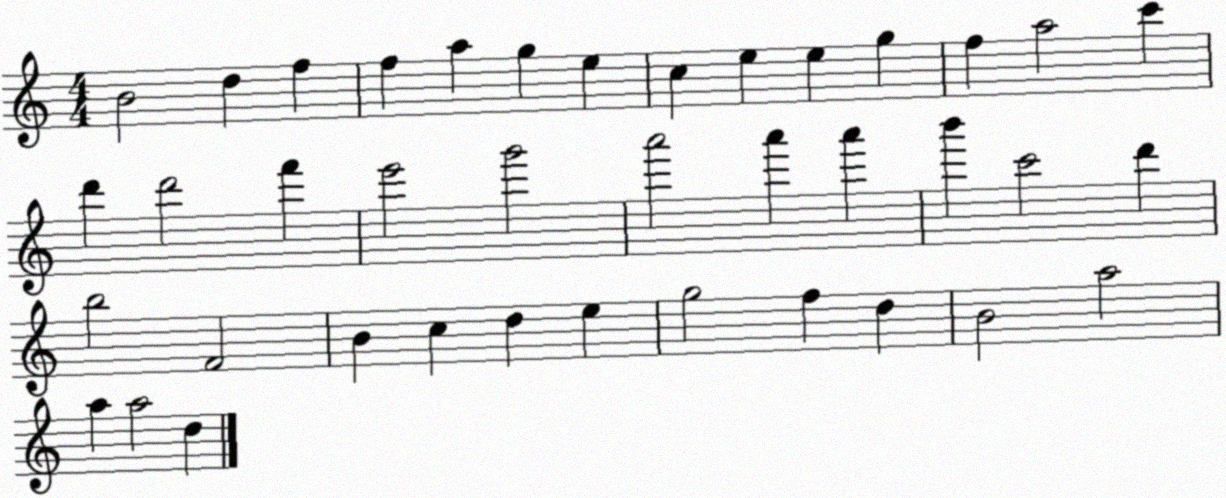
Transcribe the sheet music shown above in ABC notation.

X:1
T:
M:4/4
L:1/8
K:C
B4 d2 f2 | f2 a2 g2 e2 | c2 e2 e2 g2 | f2 a4 c'2 |
d'2 d'4 f'2 | e'4 g'4 | a'4 a'2 a'2 | b'2 c'4 d'2 |
b4 F4 | B2 c2 d2 e2 | g4 f2 d2 | B4 a4 |
a2 a4 d2 |]